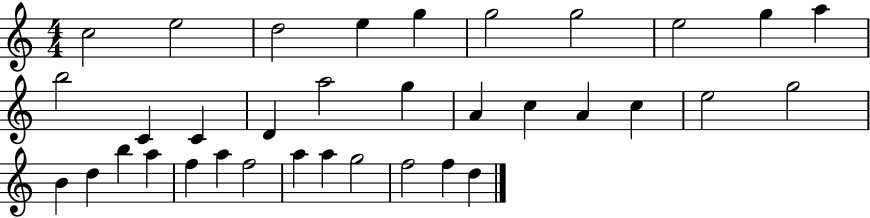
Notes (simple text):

C5/h E5/h D5/h E5/q G5/q G5/h G5/h E5/h G5/q A5/q B5/h C4/q C4/q D4/q A5/h G5/q A4/q C5/q A4/q C5/q E5/h G5/h B4/q D5/q B5/q A5/q F5/q A5/q F5/h A5/q A5/q G5/h F5/h F5/q D5/q